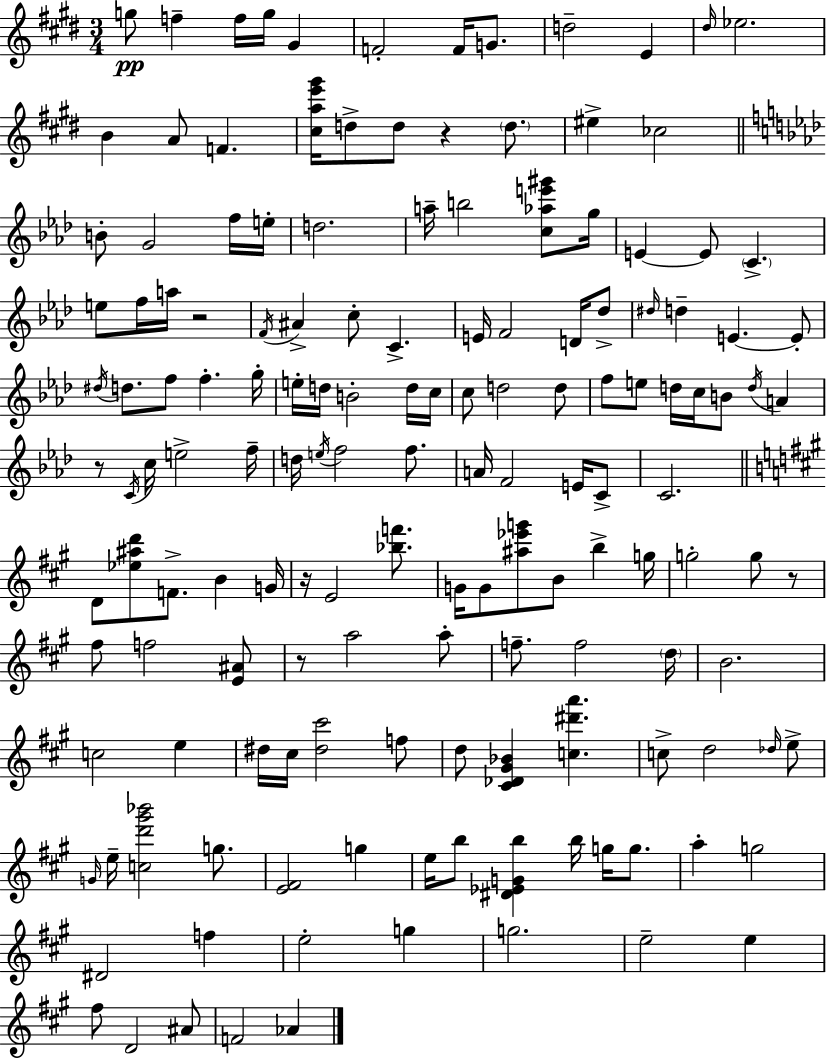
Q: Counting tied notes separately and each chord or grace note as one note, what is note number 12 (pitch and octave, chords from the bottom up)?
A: Eb5